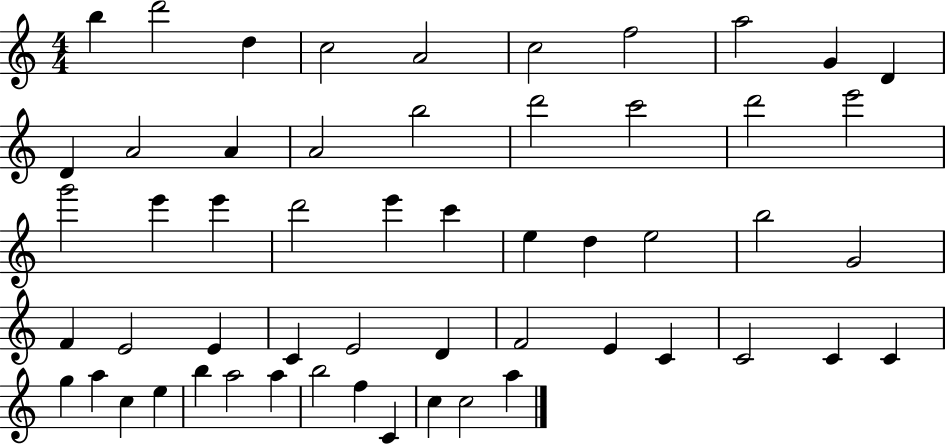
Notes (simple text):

B5/q D6/h D5/q C5/h A4/h C5/h F5/h A5/h G4/q D4/q D4/q A4/h A4/q A4/h B5/h D6/h C6/h D6/h E6/h G6/h E6/q E6/q D6/h E6/q C6/q E5/q D5/q E5/h B5/h G4/h F4/q E4/h E4/q C4/q E4/h D4/q F4/h E4/q C4/q C4/h C4/q C4/q G5/q A5/q C5/q E5/q B5/q A5/h A5/q B5/h F5/q C4/q C5/q C5/h A5/q